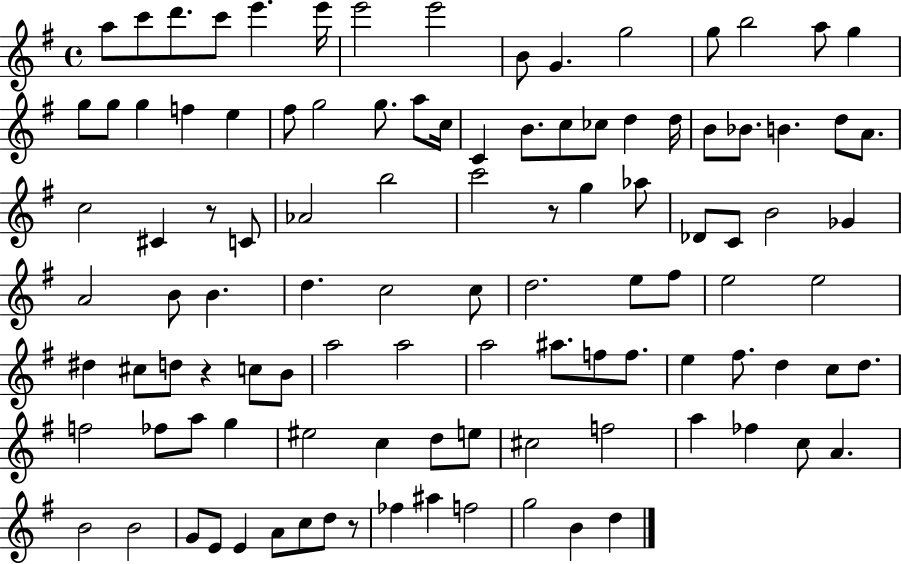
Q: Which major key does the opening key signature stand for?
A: G major